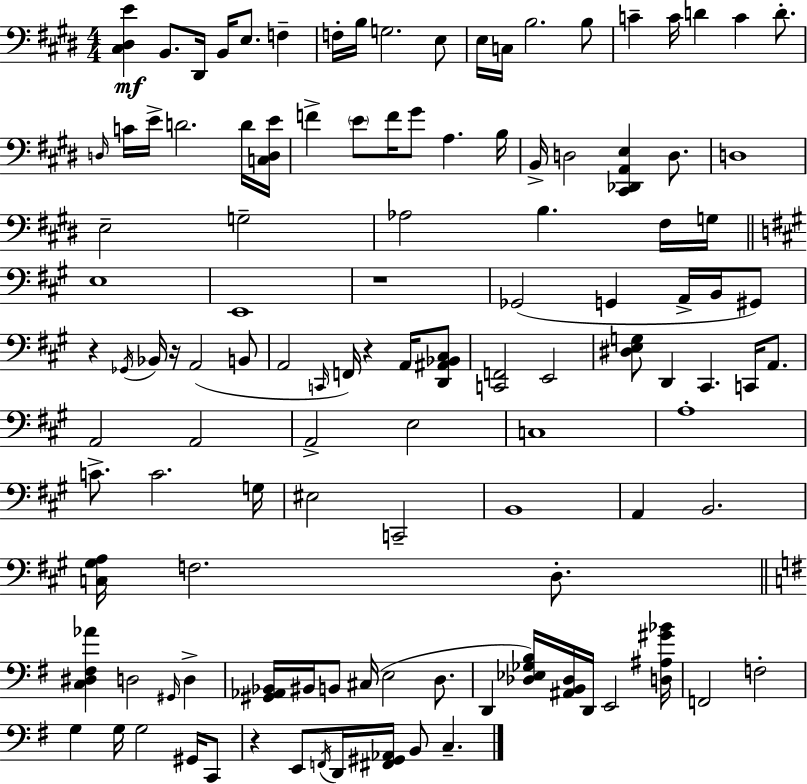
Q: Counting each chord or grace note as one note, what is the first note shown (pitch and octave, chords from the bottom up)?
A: [C#3,D#3,E4]